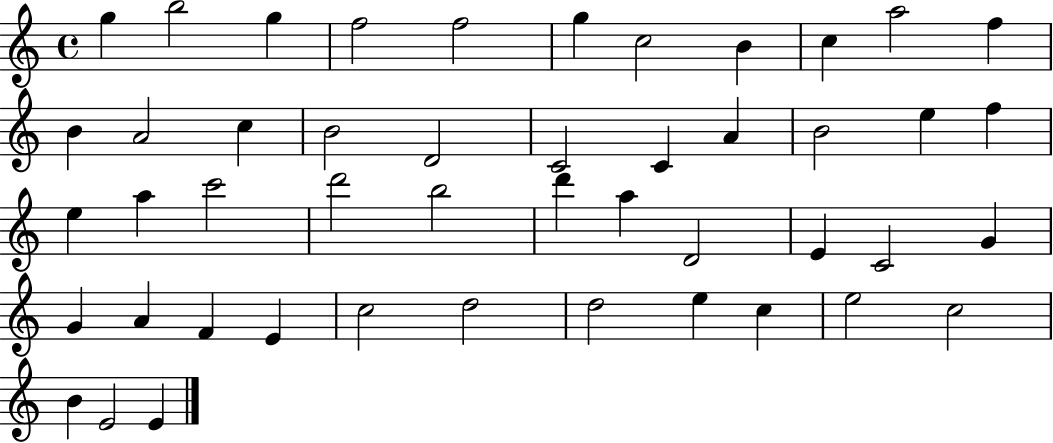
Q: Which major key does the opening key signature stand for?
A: C major